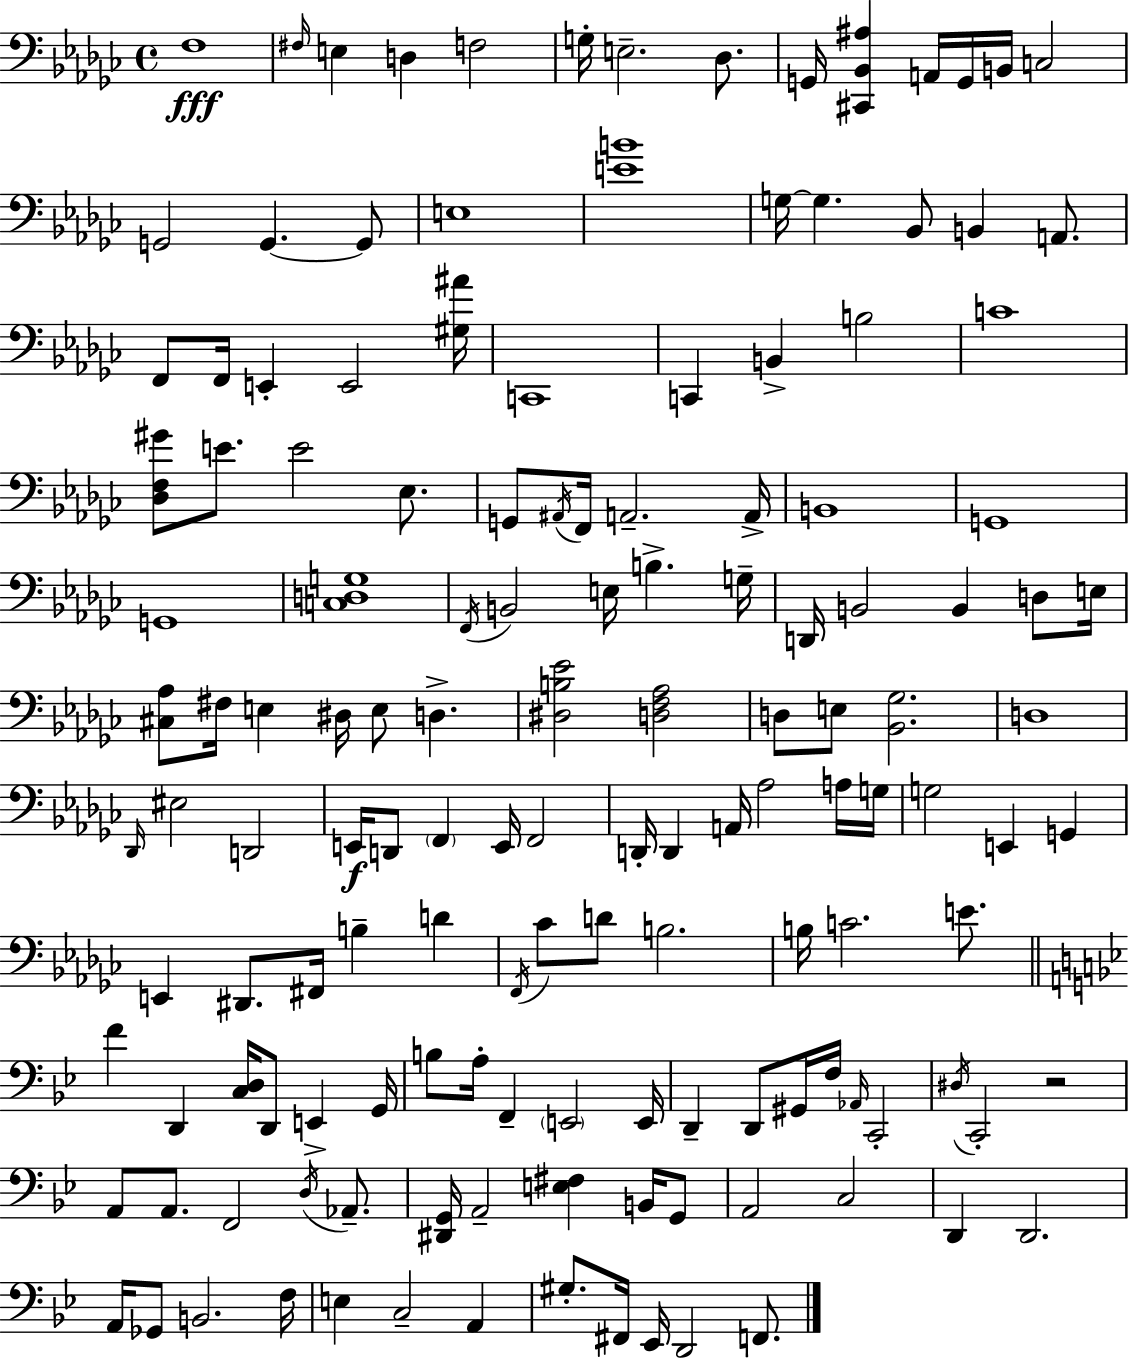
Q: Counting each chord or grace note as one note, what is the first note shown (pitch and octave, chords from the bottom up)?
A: F3